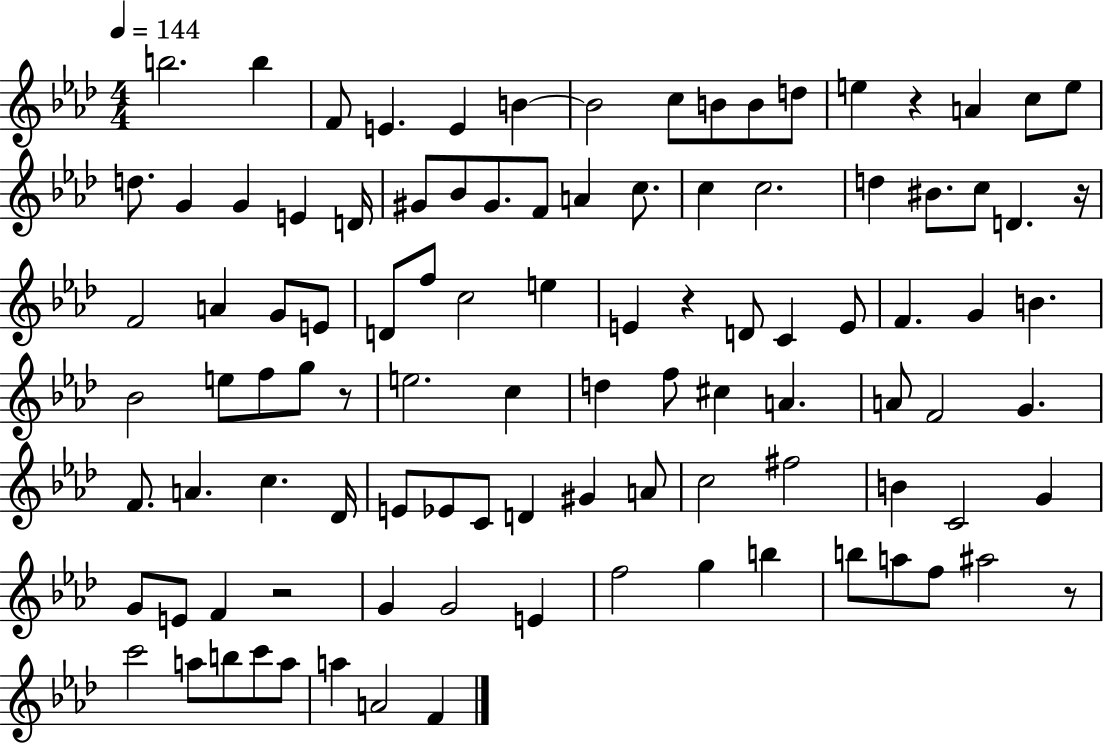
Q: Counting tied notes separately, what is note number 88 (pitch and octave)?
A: A#5